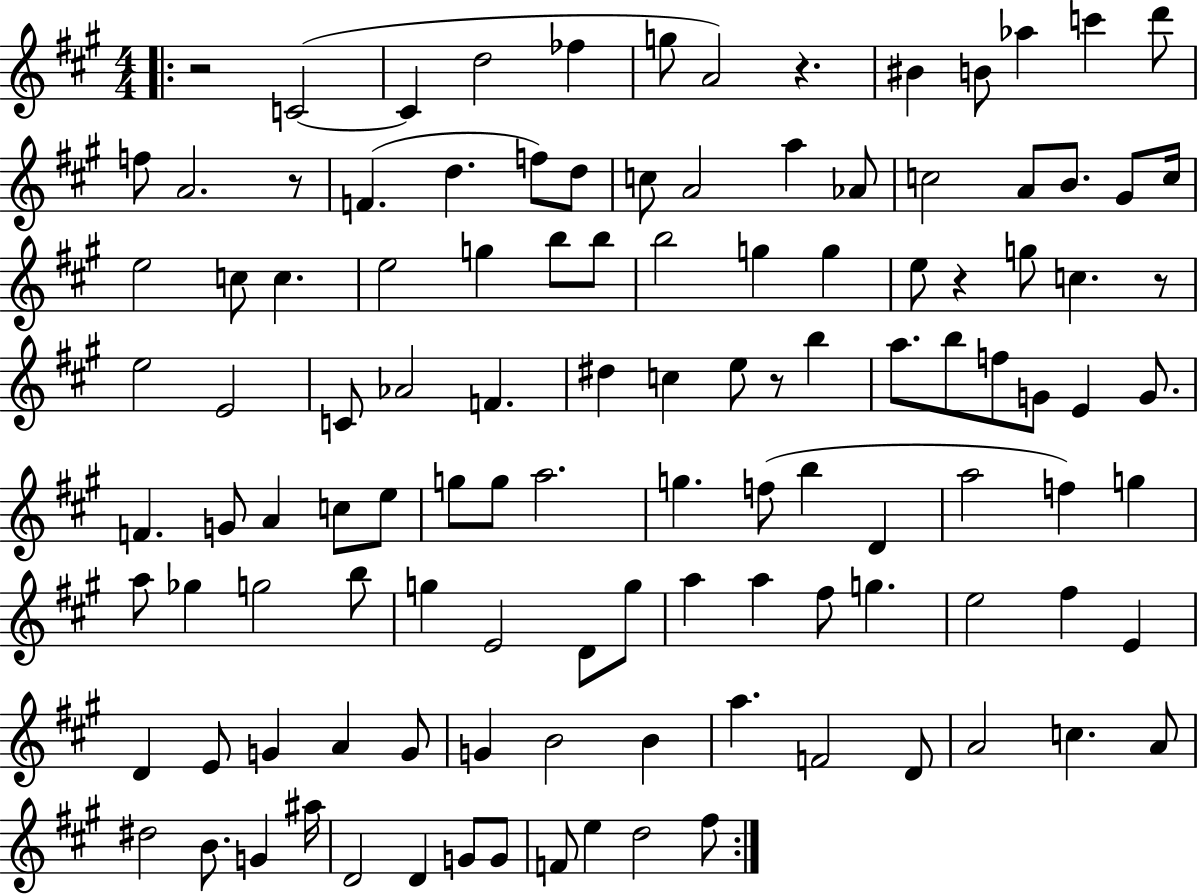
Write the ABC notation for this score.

X:1
T:
M:4/4
L:1/8
K:A
|: z4 (=C4- | =C2 d4 _f2 | =g A4) z3 | ^B2 =B _a2 =c'2 d' |
=f A6 z | (=F3 d3 =f) d | =c A4 a2 _A | =c4 A B3/2 G =c/2 |
e4 =c =c3 | e4 =g2 b b | b4 =g2 =g2 | e z2 =g =c3 z |
e4 E4 | =C _A4 =F3 | ^d2 =c2 e z b2 | a3/2 b =f =G E2 =G3/2 |
=F3 =G A2 =c e | =g =g a6 | =g3 (=f b2 D2 | a4 =f2) =g2 |
a _g2 =g4 b | =g2 E4 D =g | a2 a2 f =g3 | e4 f2 E2 |
D2 E =G2 A2 =G | =G2 B4 B2 | a3 =F4 D | A4 =c3 A |
^d4 B3/2 =G2 ^a/2 | D4 D2 =G =G | =F e2 d4 ^f :|